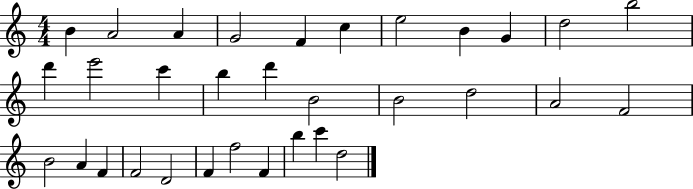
B4/q A4/h A4/q G4/h F4/q C5/q E5/h B4/q G4/q D5/h B5/h D6/q E6/h C6/q B5/q D6/q B4/h B4/h D5/h A4/h F4/h B4/h A4/q F4/q F4/h D4/h F4/q F5/h F4/q B5/q C6/q D5/h